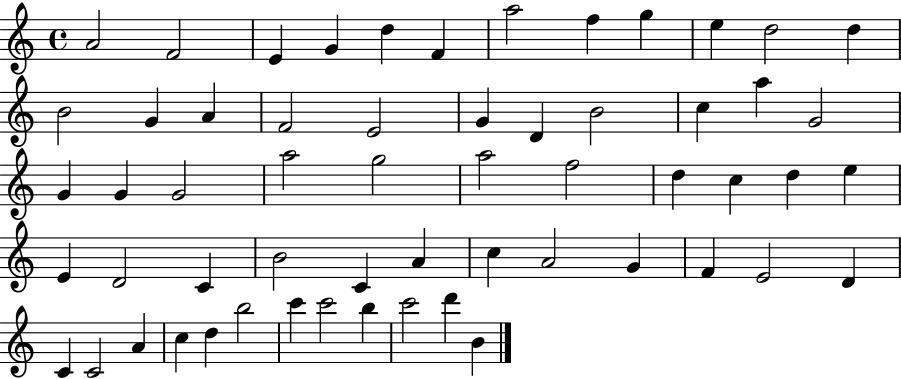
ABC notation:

X:1
T:
M:C
L:1/8
K:C
A4 F4 | E2 G2 d2 F2 | a4 f2 g2 | e2 d4 d2 |
B4 G2 A2 | F4 E4 | G2 D2 B4 | c2 a2 G4 |
G2 G2 G4 | a4 g4 | a4 f4 | d2 c2 d2 e2 |
E2 D4 C2 | B4 C2 A2 | c2 A4 G2 | F2 E4 D2 |
C2 C4 A2 | c2 d2 b4 | c'2 c'4 b2 | c'4 d'2 B2 |]